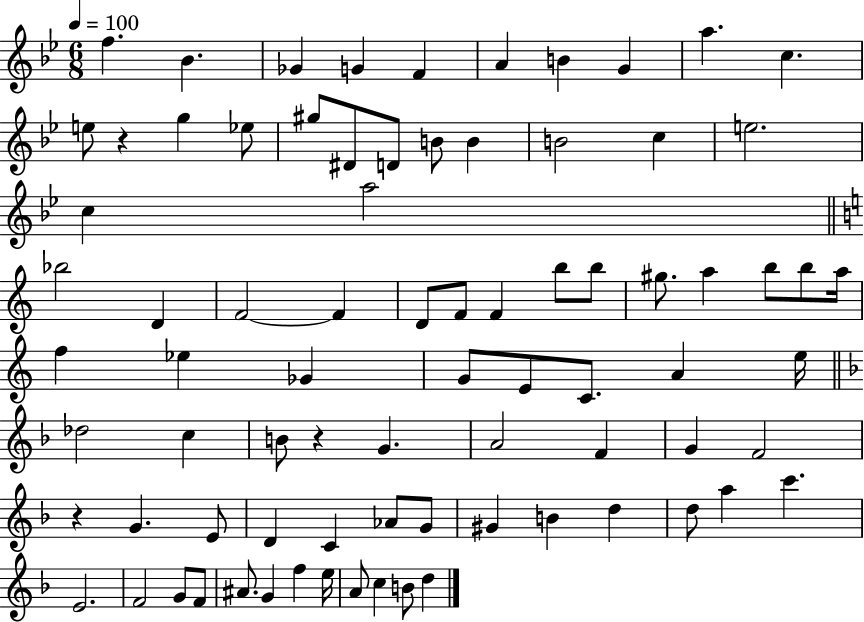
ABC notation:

X:1
T:
M:6/8
L:1/8
Q:1/4=100
K:Bb
f3 B3 | _G2 =G2 F2 | A2 =B2 G2 | a3 c3 |
=e z2 g2 _e | ^g ^D =D =B =B2 | =B4 c2 | =e6 |
c2 a4 ||
K:Am
_b4 D2 | F4- F2 | D F F2 b b | ^g3/2 a2 b b a/2 |
f2 _e2 _G2 | G E C3/2 A2 e/2 ||
K:F
_d4 c2 | =B z2 G3 | A4 F2 | G2 F4 |
z2 G3 E | D2 C2 _A G | ^G2 =B2 d2 | d a2 c'3 |
E6 | F4 G F | ^A3/2 G2 f2 e/2 | A c2 =B d2 |]